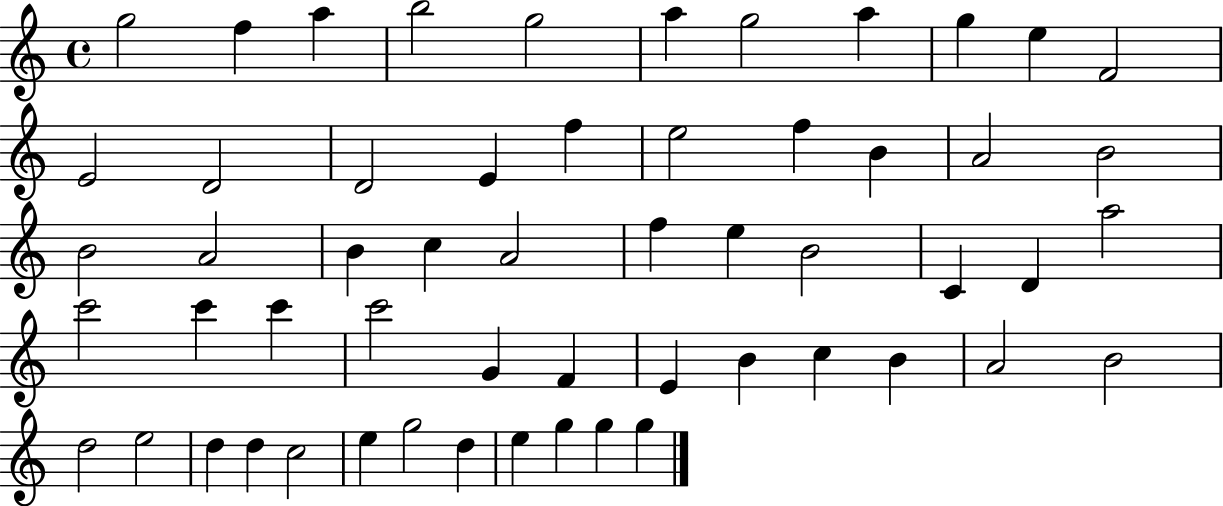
{
  \clef treble
  \time 4/4
  \defaultTimeSignature
  \key c \major
  g''2 f''4 a''4 | b''2 g''2 | a''4 g''2 a''4 | g''4 e''4 f'2 | \break e'2 d'2 | d'2 e'4 f''4 | e''2 f''4 b'4 | a'2 b'2 | \break b'2 a'2 | b'4 c''4 a'2 | f''4 e''4 b'2 | c'4 d'4 a''2 | \break c'''2 c'''4 c'''4 | c'''2 g'4 f'4 | e'4 b'4 c''4 b'4 | a'2 b'2 | \break d''2 e''2 | d''4 d''4 c''2 | e''4 g''2 d''4 | e''4 g''4 g''4 g''4 | \break \bar "|."
}